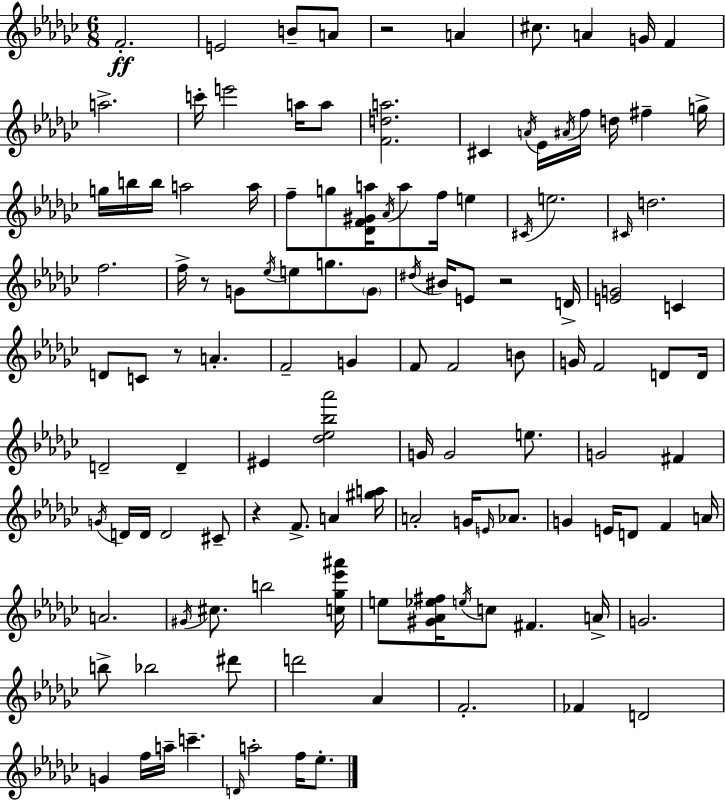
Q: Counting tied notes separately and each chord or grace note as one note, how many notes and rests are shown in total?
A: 123